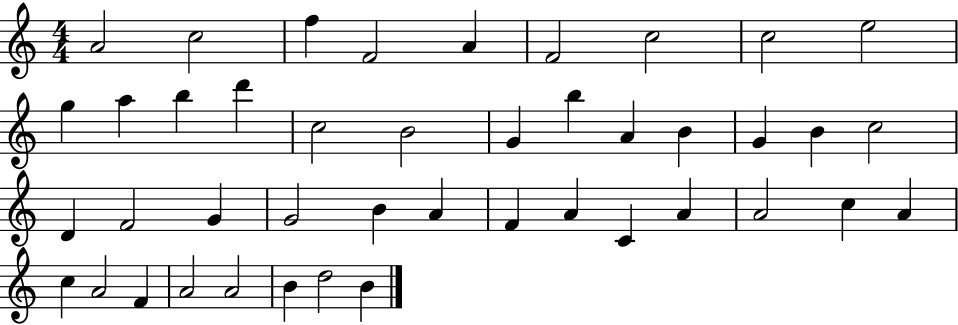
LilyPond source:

{
  \clef treble
  \numericTimeSignature
  \time 4/4
  \key c \major
  a'2 c''2 | f''4 f'2 a'4 | f'2 c''2 | c''2 e''2 | \break g''4 a''4 b''4 d'''4 | c''2 b'2 | g'4 b''4 a'4 b'4 | g'4 b'4 c''2 | \break d'4 f'2 g'4 | g'2 b'4 a'4 | f'4 a'4 c'4 a'4 | a'2 c''4 a'4 | \break c''4 a'2 f'4 | a'2 a'2 | b'4 d''2 b'4 | \bar "|."
}